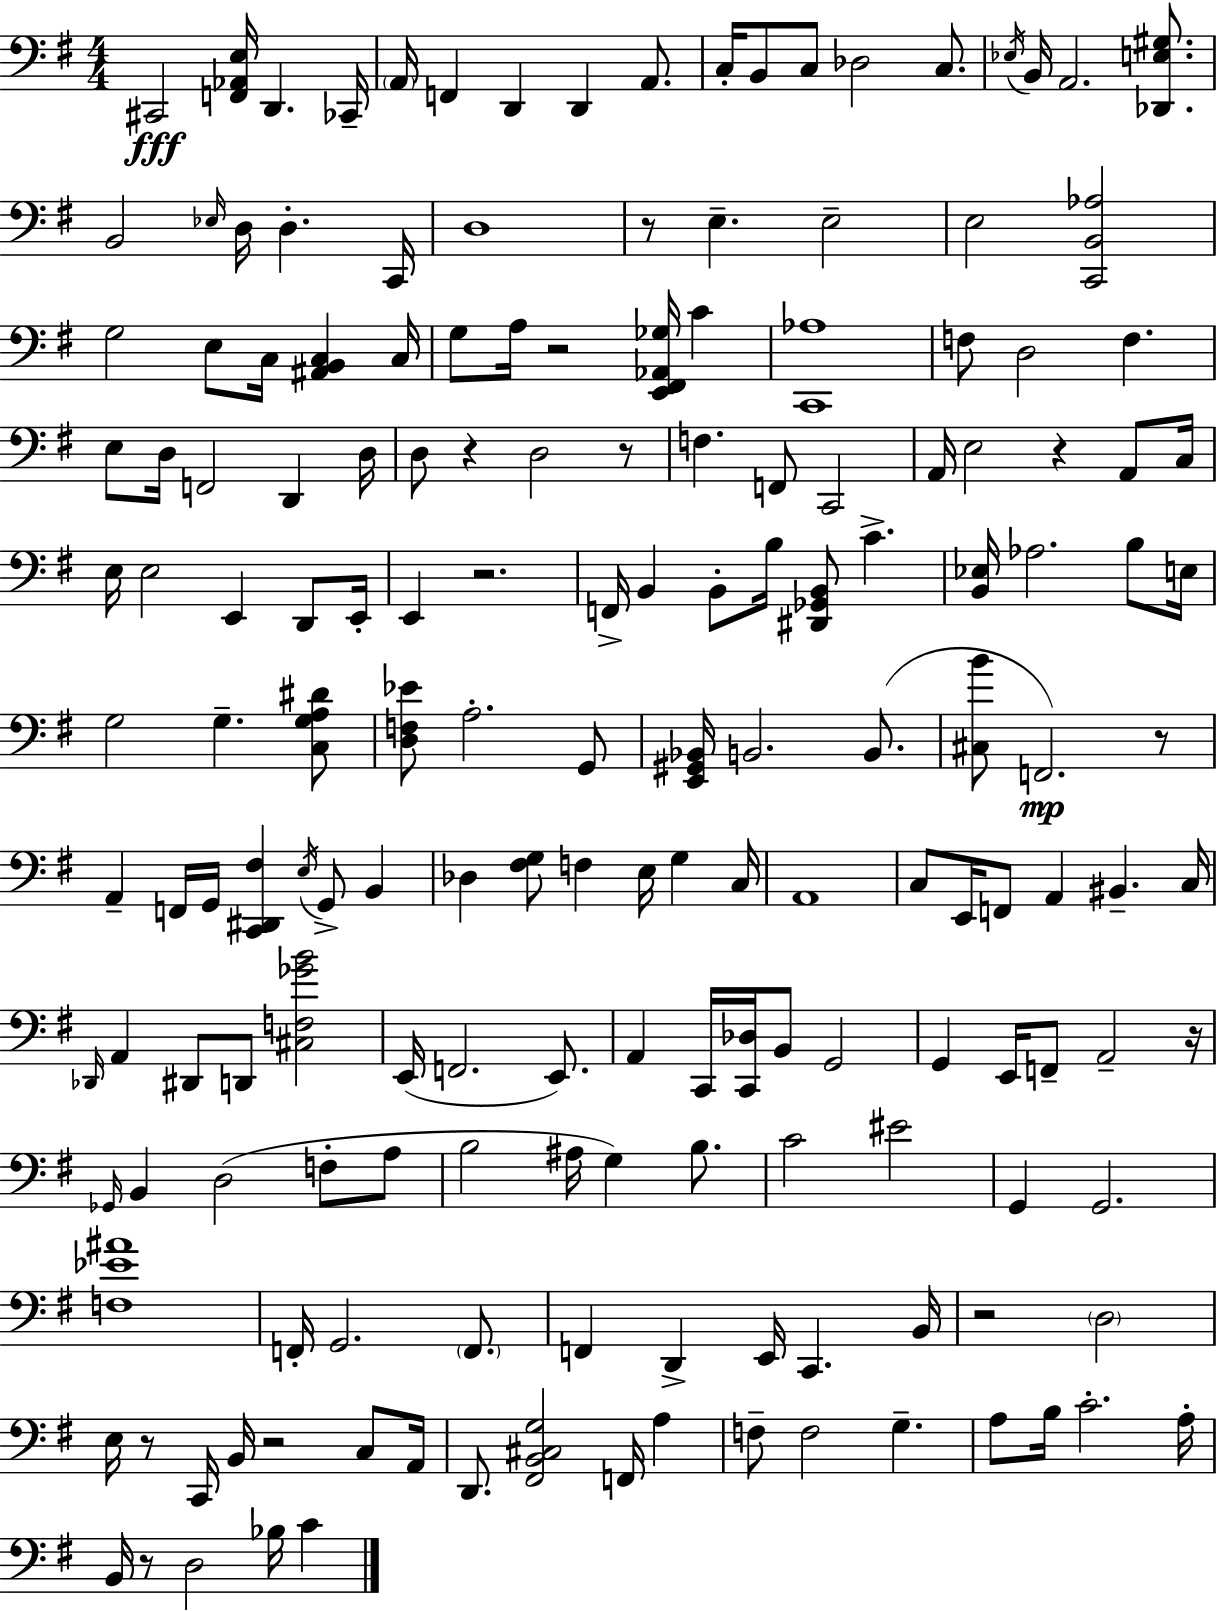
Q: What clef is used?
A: bass